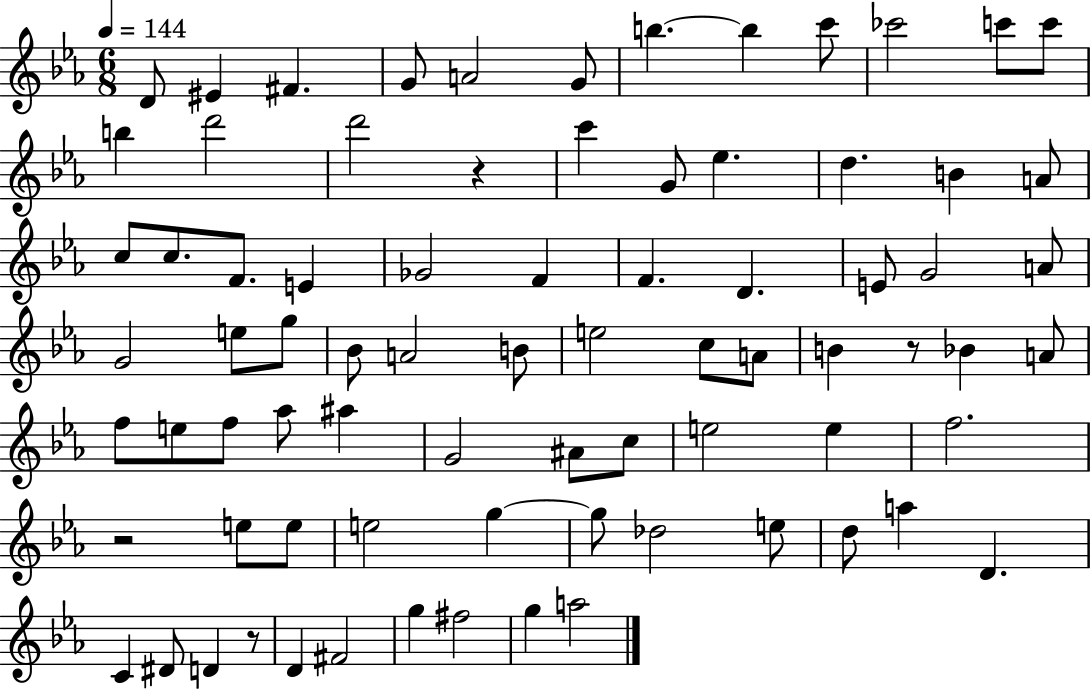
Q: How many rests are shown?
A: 4